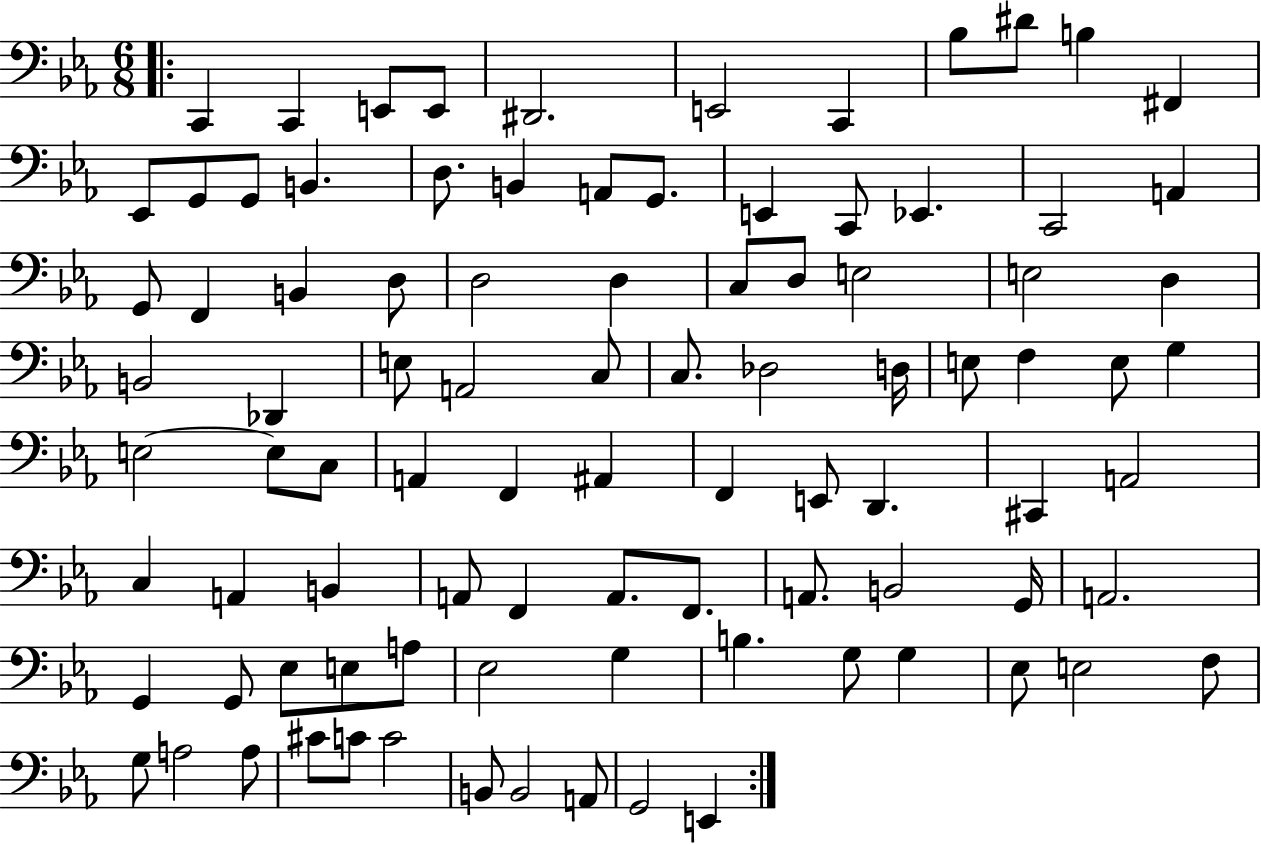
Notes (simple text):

C2/q C2/q E2/e E2/e D#2/h. E2/h C2/q Bb3/e D#4/e B3/q F#2/q Eb2/e G2/e G2/e B2/q. D3/e. B2/q A2/e G2/e. E2/q C2/e Eb2/q. C2/h A2/q G2/e F2/q B2/q D3/e D3/h D3/q C3/e D3/e E3/h E3/h D3/q B2/h Db2/q E3/e A2/h C3/e C3/e. Db3/h D3/s E3/e F3/q E3/e G3/q E3/h E3/e C3/e A2/q F2/q A#2/q F2/q E2/e D2/q. C#2/q A2/h C3/q A2/q B2/q A2/e F2/q A2/e. F2/e. A2/e. B2/h G2/s A2/h. G2/q G2/e Eb3/e E3/e A3/e Eb3/h G3/q B3/q. G3/e G3/q Eb3/e E3/h F3/e G3/e A3/h A3/e C#4/e C4/e C4/h B2/e B2/h A2/e G2/h E2/q